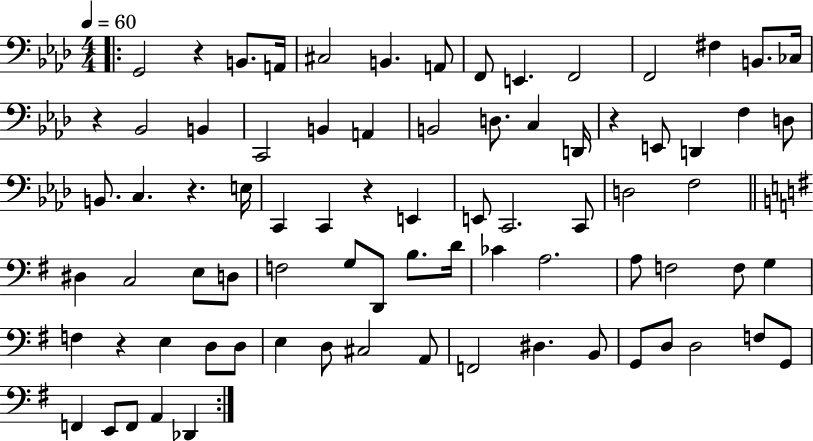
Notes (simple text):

G2/h R/q B2/e. A2/s C#3/h B2/q. A2/e F2/e E2/q. F2/h F2/h F#3/q B2/e. Cb3/s R/q Bb2/h B2/q C2/h B2/q A2/q B2/h D3/e. C3/q D2/s R/q E2/e D2/q F3/q D3/e B2/e. C3/q. R/q. E3/s C2/q C2/q R/q E2/q E2/e C2/h. C2/e D3/h F3/h D#3/q C3/h E3/e D3/e F3/h G3/e D2/e B3/e. D4/s Cb4/q A3/h. A3/e F3/h F3/e G3/q F3/q R/q E3/q D3/e D3/e E3/q D3/e C#3/h A2/e F2/h D#3/q. B2/e G2/e D3/e D3/h F3/e G2/e F2/q E2/e F2/e A2/q Db2/q